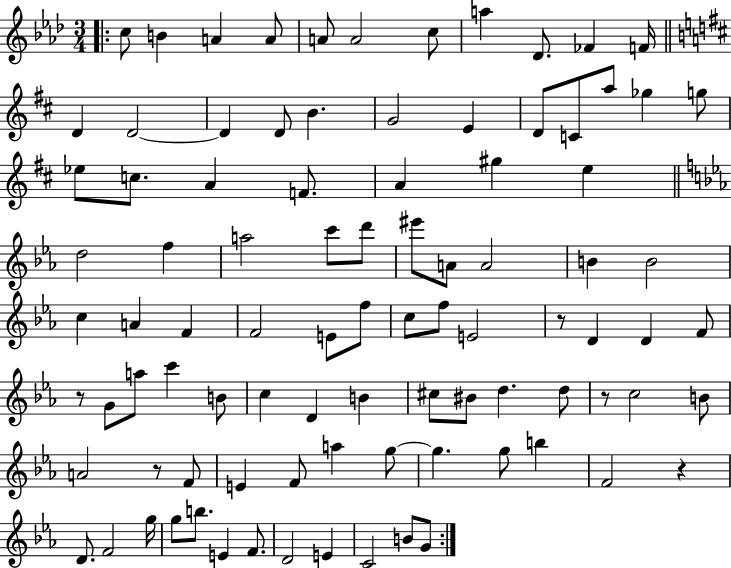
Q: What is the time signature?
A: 3/4